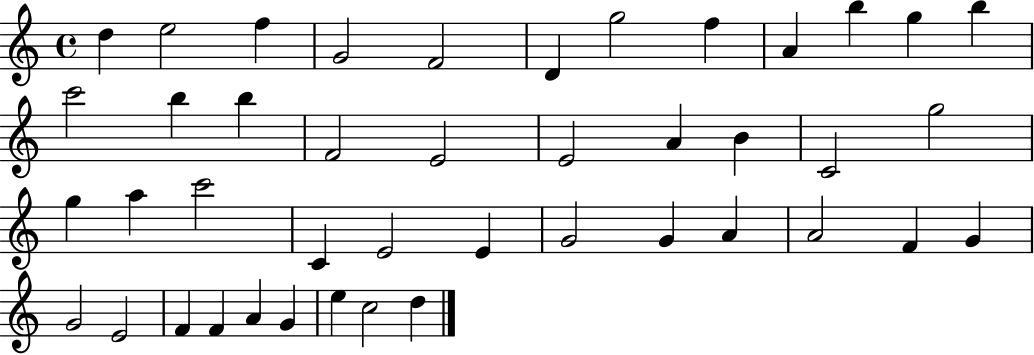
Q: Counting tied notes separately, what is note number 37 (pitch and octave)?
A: F4